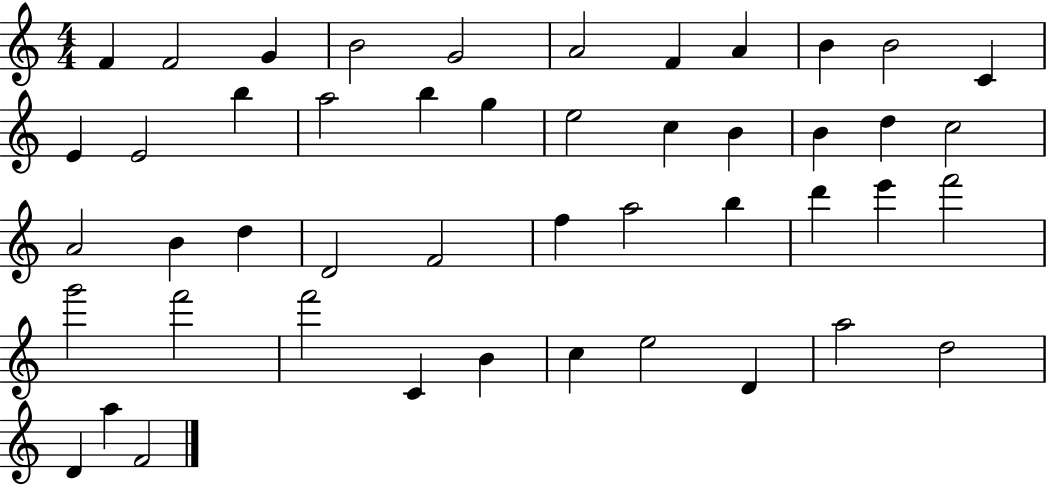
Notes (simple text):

F4/q F4/h G4/q B4/h G4/h A4/h F4/q A4/q B4/q B4/h C4/q E4/q E4/h B5/q A5/h B5/q G5/q E5/h C5/q B4/q B4/q D5/q C5/h A4/h B4/q D5/q D4/h F4/h F5/q A5/h B5/q D6/q E6/q F6/h G6/h F6/h F6/h C4/q B4/q C5/q E5/h D4/q A5/h D5/h D4/q A5/q F4/h